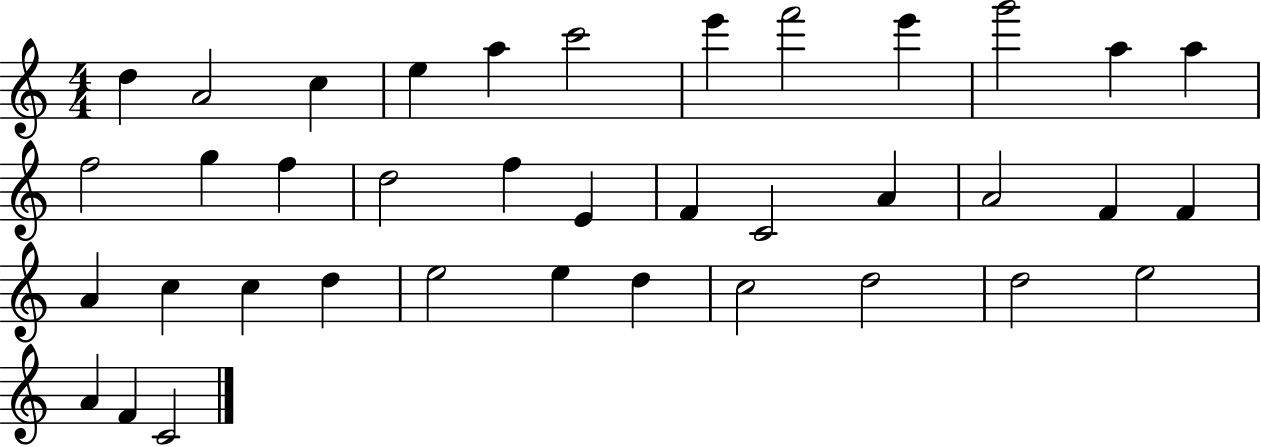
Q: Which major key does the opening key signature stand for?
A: C major